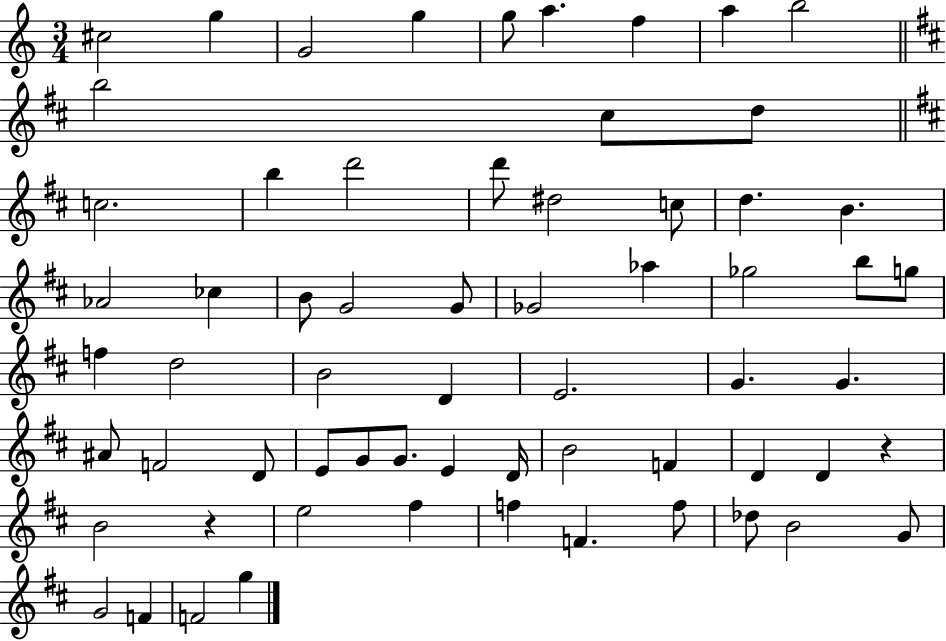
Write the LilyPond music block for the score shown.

{
  \clef treble
  \numericTimeSignature
  \time 3/4
  \key c \major
  cis''2 g''4 | g'2 g''4 | g''8 a''4. f''4 | a''4 b''2 | \break \bar "||" \break \key d \major b''2 cis''8 d''8 | \bar "||" \break \key d \major c''2. | b''4 d'''2 | d'''8 dis''2 c''8 | d''4. b'4. | \break aes'2 ces''4 | b'8 g'2 g'8 | ges'2 aes''4 | ges''2 b''8 g''8 | \break f''4 d''2 | b'2 d'4 | e'2. | g'4. g'4. | \break ais'8 f'2 d'8 | e'8 g'8 g'8. e'4 d'16 | b'2 f'4 | d'4 d'4 r4 | \break b'2 r4 | e''2 fis''4 | f''4 f'4. f''8 | des''8 b'2 g'8 | \break g'2 f'4 | f'2 g''4 | \bar "|."
}